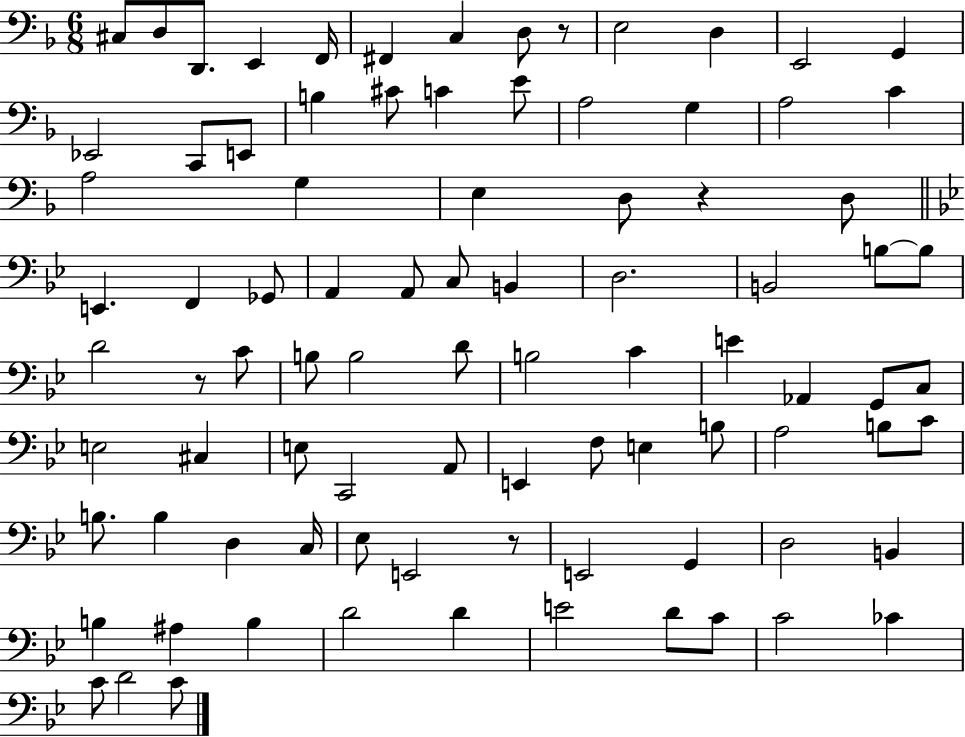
{
  \clef bass
  \numericTimeSignature
  \time 6/8
  \key f \major
  cis8 d8 d,8. e,4 f,16 | fis,4 c4 d8 r8 | e2 d4 | e,2 g,4 | \break ees,2 c,8 e,8 | b4 cis'8 c'4 e'8 | a2 g4 | a2 c'4 | \break a2 g4 | e4 d8 r4 d8 | \bar "||" \break \key bes \major e,4. f,4 ges,8 | a,4 a,8 c8 b,4 | d2. | b,2 b8~ b8 | \break d'2 r8 c'8 | b8 b2 d'8 | b2 c'4 | e'4 aes,4 g,8 c8 | \break e2 cis4 | e8 c,2 a,8 | e,4 f8 e4 b8 | a2 b8 c'8 | \break b8. b4 d4 c16 | ees8 e,2 r8 | e,2 g,4 | d2 b,4 | \break b4 ais4 b4 | d'2 d'4 | e'2 d'8 c'8 | c'2 ces'4 | \break c'8 d'2 c'8 | \bar "|."
}